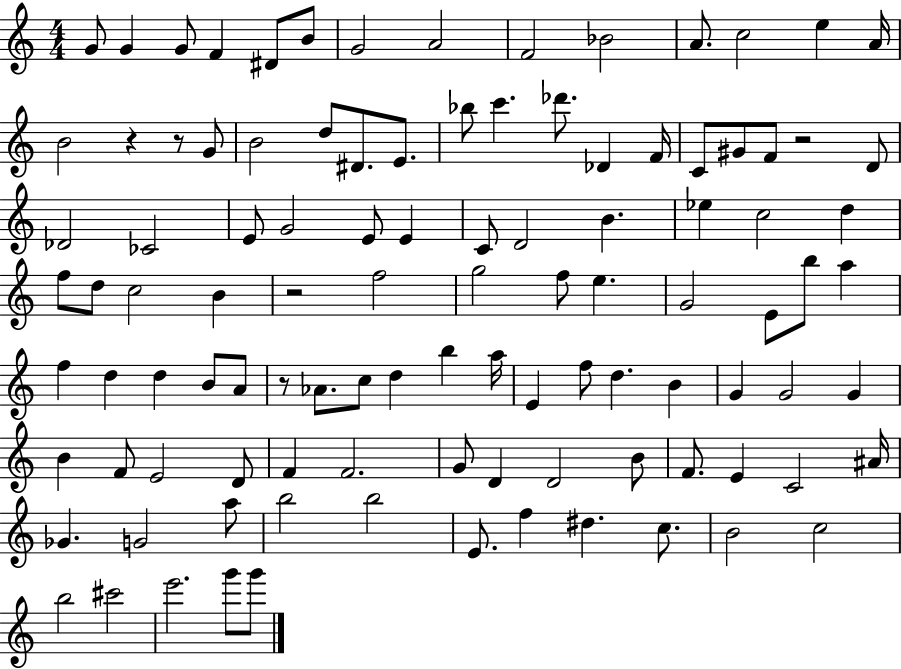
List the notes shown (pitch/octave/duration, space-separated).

G4/e G4/q G4/e F4/q D#4/e B4/e G4/h A4/h F4/h Bb4/h A4/e. C5/h E5/q A4/s B4/h R/q R/e G4/e B4/h D5/e D#4/e. E4/e. Bb5/e C6/q. Db6/e. Db4/q F4/s C4/e G#4/e F4/e R/h D4/e Db4/h Cb4/h E4/e G4/h E4/e E4/q C4/e D4/h B4/q. Eb5/q C5/h D5/q F5/e D5/e C5/h B4/q R/h F5/h G5/h F5/e E5/q. G4/h E4/e B5/e A5/q F5/q D5/q D5/q B4/e A4/e R/e Ab4/e. C5/e D5/q B5/q A5/s E4/q F5/e D5/q. B4/q G4/q G4/h G4/q B4/q F4/e E4/h D4/e F4/q F4/h. G4/e D4/q D4/h B4/e F4/e. E4/q C4/h A#4/s Gb4/q. G4/h A5/e B5/h B5/h E4/e. F5/q D#5/q. C5/e. B4/h C5/h B5/h C#6/h E6/h. G6/e G6/e